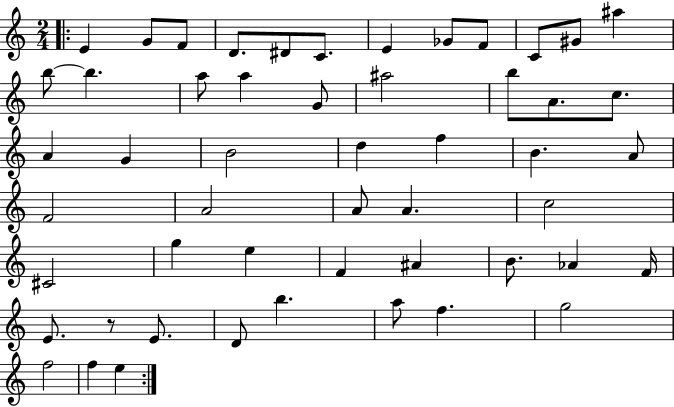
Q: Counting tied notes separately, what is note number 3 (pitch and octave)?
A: F4